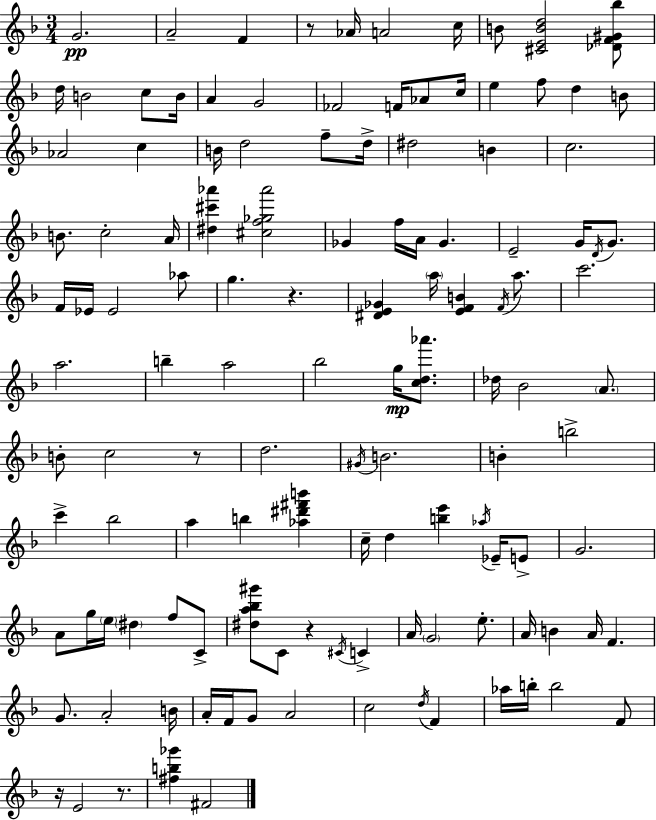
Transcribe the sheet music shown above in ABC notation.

X:1
T:
M:3/4
L:1/8
K:Dm
!pp!G6 | !tenuto!A4 F2 | z _A/2 =A4 c/2 | =B [^CE=Bd]4 [_DF^G_b] |
d/2 =B4 c =B/2 | A2 G4 | _F4 =F/2 _A c/2 | e2 f d2 =B |
_A4 c2 | =B/2 d4 !tenuto!f !accent!d/2 | ^d4 =B2 | c6 |
=B3/2 .c4 A/2 | [^d^c'_a']2 [^cf_g_a']4 | _G2 f/2 A/2 _G3 | !tenuto!E4 G/2 {/D/2} G3/2 |
F/2 _E/2 _E4 _a | g3 z3 | [^DE_G]2 a/2 [EF=B]2 {/F/2} a3/2 | c'6 |
a6 | !tenuto!=b2 a4 | b4 !mp!g/2 [cd_a']3/2 | _d/2 B4 A3/2 |
.=B c4 z | d6 | {/^G/2} =B6 | .=B2 !accent!=b4 |
!accent!c'2 b4 | a2 =b2 [_a^d'^f'=b']2 | !tenuto!c/2 d2 [=be']2 {/_a/2} !tenuto!_E/2 !accent!=E | G6 |
A g/2 e/2 ^d2 f !accent!C | [^dab^g'] C z2 {/^C/2} !accent!=C2 | A/2 G4 .e3/2 | A/2 =B2 A/2 F3 |
G3/2 .A4 =B/2 | .A/2 F/2 G A4 | c4 {/d/2} F2 | _a/2 .=b/2 =b4 F |
z/2 E4 z3/2 | [^f=b_g']2 ^F4 |]